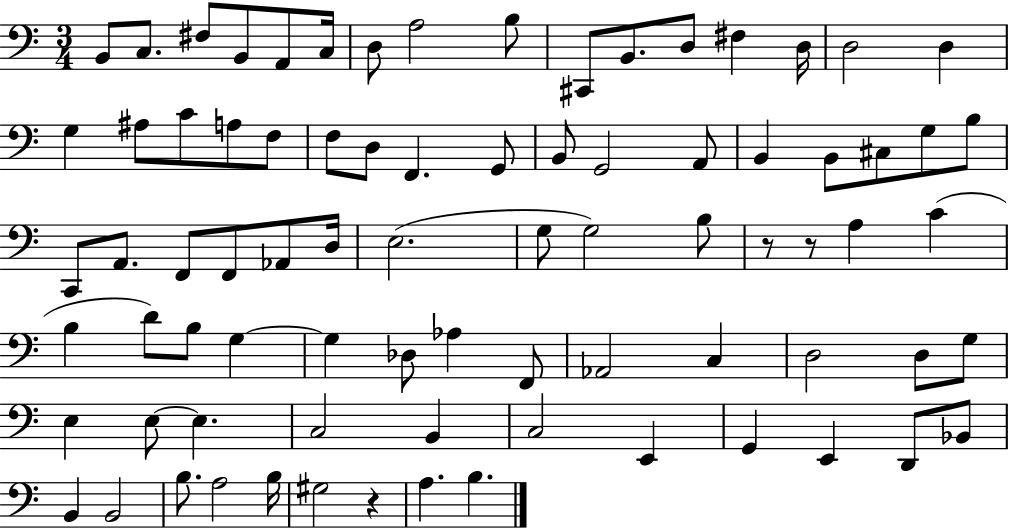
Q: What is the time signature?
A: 3/4